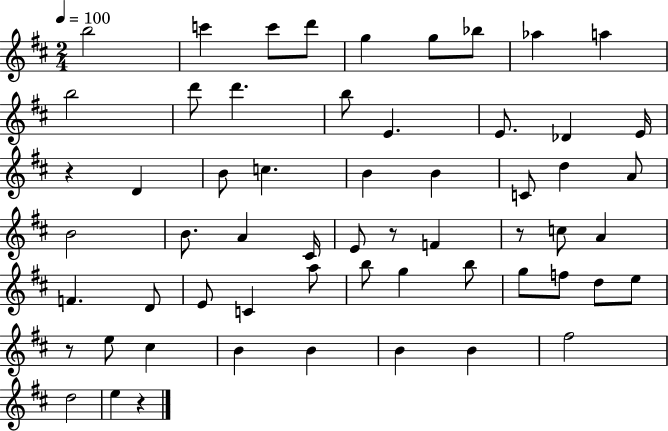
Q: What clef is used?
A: treble